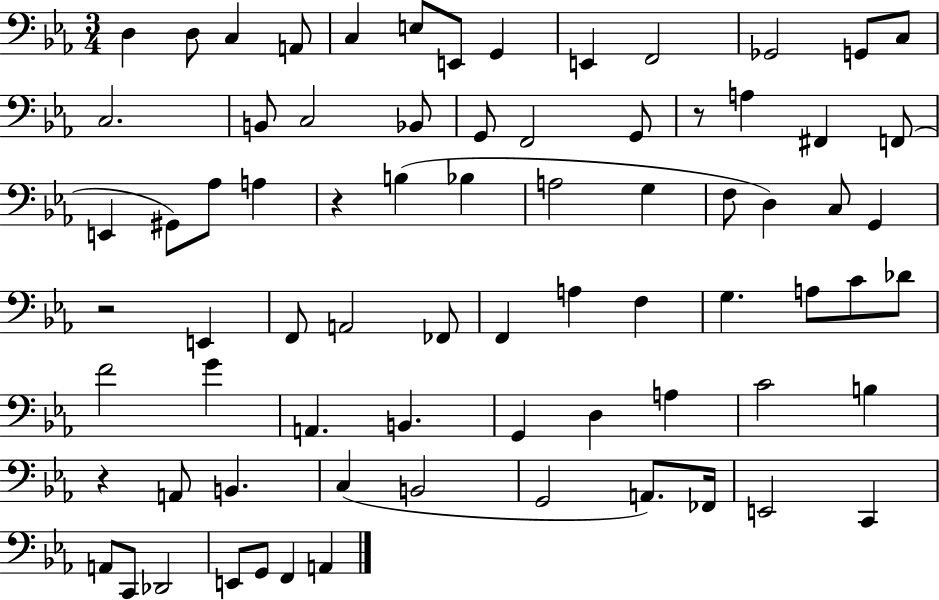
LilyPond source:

{
  \clef bass
  \numericTimeSignature
  \time 3/4
  \key ees \major
  d4 d8 c4 a,8 | c4 e8 e,8 g,4 | e,4 f,2 | ges,2 g,8 c8 | \break c2. | b,8 c2 bes,8 | g,8 f,2 g,8 | r8 a4 fis,4 f,8( | \break e,4 gis,8) aes8 a4 | r4 b4( bes4 | a2 g4 | f8 d4) c8 g,4 | \break r2 e,4 | f,8 a,2 fes,8 | f,4 a4 f4 | g4. a8 c'8 des'8 | \break f'2 g'4 | a,4. b,4. | g,4 d4 a4 | c'2 b4 | \break r4 a,8 b,4. | c4( b,2 | g,2 a,8.) fes,16 | e,2 c,4 | \break a,8 c,8 des,2 | e,8 g,8 f,4 a,4 | \bar "|."
}